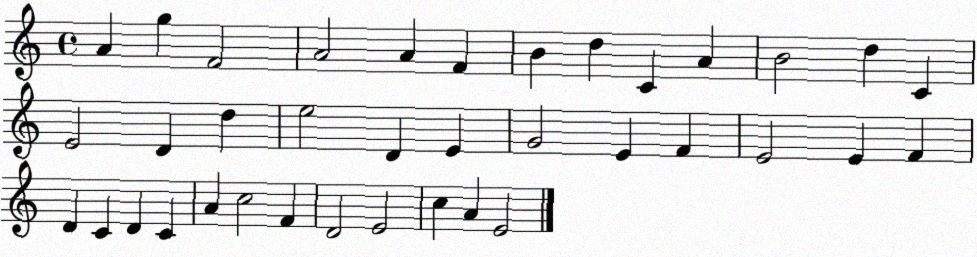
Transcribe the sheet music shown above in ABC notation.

X:1
T:
M:C
L:1/8
K:C
A2 g2 F4 | A4 A2 F2 | B2 d2 C2 A2 | B4 d2 C2 |
E4 D2 d2 | e4 D2 E2 | G4 E2 F2 | E4 E2 F2 |
D2 C2 D2 C2 | A2 c4 F2 | D4 E4 | c2 A2 E4 |]